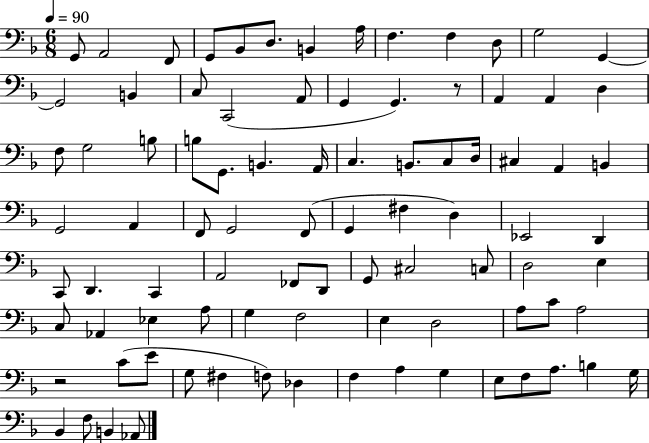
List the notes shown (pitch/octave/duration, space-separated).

G2/e A2/h F2/e G2/e Bb2/e D3/e. B2/q A3/s F3/q. F3/q D3/e G3/h G2/q G2/h B2/q C3/e C2/h A2/e G2/q G2/q. R/e A2/q A2/q D3/q F3/e G3/h B3/e B3/e G2/e. B2/q. A2/s C3/q. B2/e. C3/e D3/s C#3/q A2/q B2/q G2/h A2/q F2/e G2/h F2/e G2/q F#3/q D3/q Eb2/h D2/q C2/e D2/q. C2/q A2/h Fb2/e D2/e G2/e C#3/h C3/e D3/h E3/q C3/e Ab2/q Eb3/q A3/e G3/q F3/h E3/q D3/h A3/e C4/e A3/h R/h C4/e E4/e G3/e F#3/q F3/e Db3/q F3/q A3/q G3/q E3/e F3/e A3/e. B3/q G3/s Bb2/q F3/e B2/q Ab2/e